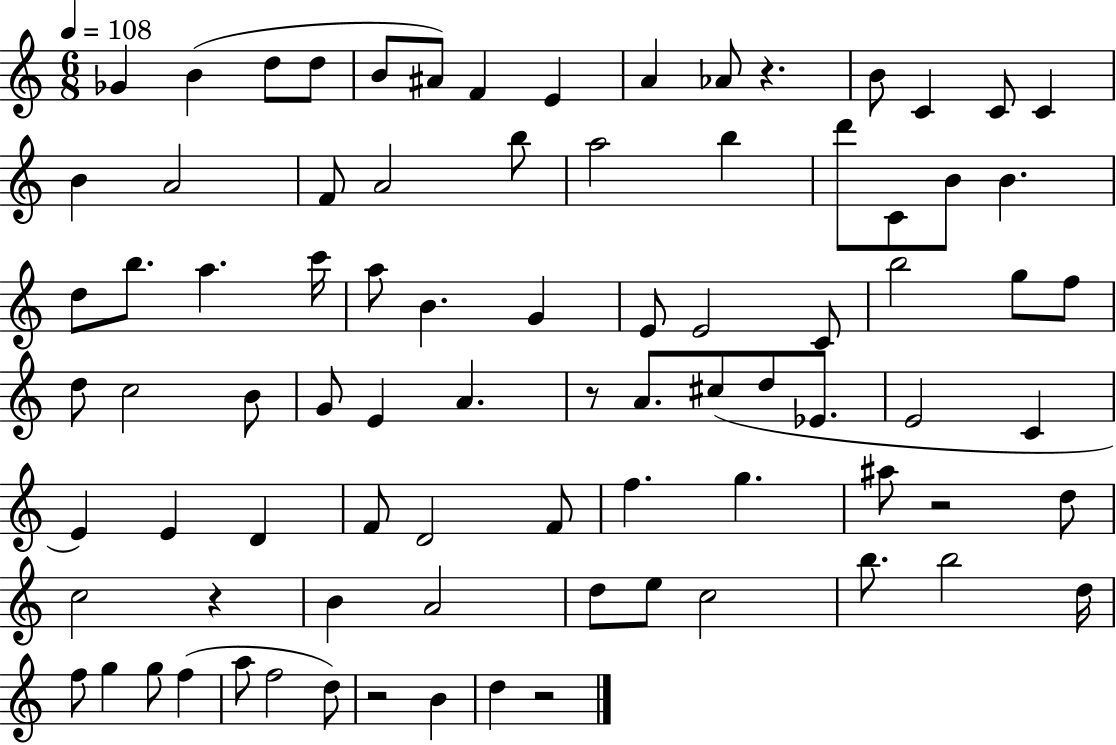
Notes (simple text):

Gb4/q B4/q D5/e D5/e B4/e A#4/e F4/q E4/q A4/q Ab4/e R/q. B4/e C4/q C4/e C4/q B4/q A4/h F4/e A4/h B5/e A5/h B5/q D6/e C4/e B4/e B4/q. D5/e B5/e. A5/q. C6/s A5/e B4/q. G4/q E4/e E4/h C4/e B5/h G5/e F5/e D5/e C5/h B4/e G4/e E4/q A4/q. R/e A4/e. C#5/e D5/e Eb4/e. E4/h C4/q E4/q E4/q D4/q F4/e D4/h F4/e F5/q. G5/q. A#5/e R/h D5/e C5/h R/q B4/q A4/h D5/e E5/e C5/h B5/e. B5/h D5/s F5/e G5/q G5/e F5/q A5/e F5/h D5/e R/h B4/q D5/q R/h